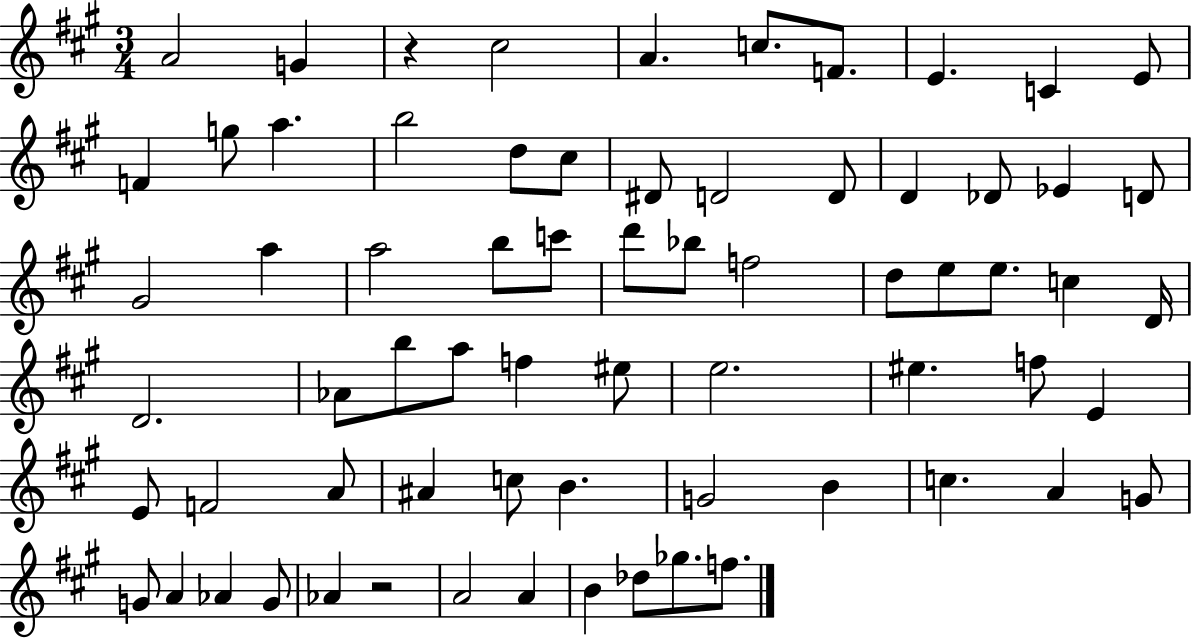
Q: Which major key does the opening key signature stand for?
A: A major